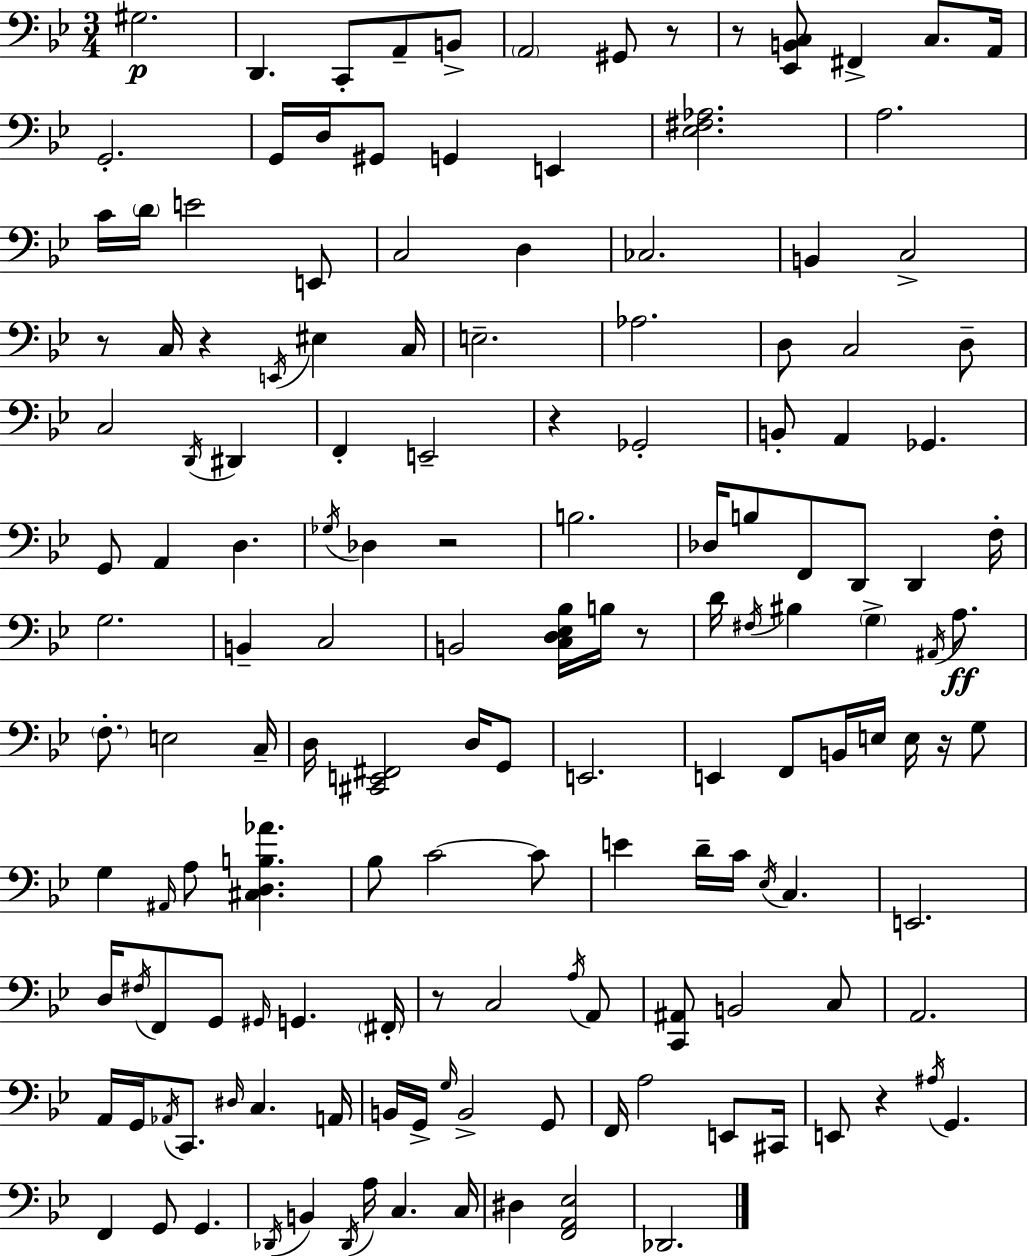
G#3/h. D2/q. C2/e A2/e B2/e A2/h G#2/e R/e R/e [Eb2,B2,C3]/e F#2/q C3/e. A2/s G2/h. G2/s D3/s G#2/e G2/q E2/q [Eb3,F#3,Ab3]/h. A3/h. C4/s D4/s E4/h E2/e C3/h D3/q Cb3/h. B2/q C3/h R/e C3/s R/q {E2/s} E#3/q C3/s E3/h. Ab3/h. D3/e C3/h D3/e C3/h {D2/s} D#2/q F2/q E2/h R/q Gb2/h B2/e A2/q Gb2/q. G2/e A2/q D3/q. {Gb3/s} Db3/q R/h B3/h. Db3/s B3/e F2/e D2/e D2/q F3/s G3/h. B2/q C3/h B2/h [C3,D3,Eb3,Bb3]/s B3/s R/e D4/s {F#3/s} B#3/q G3/q {A#2/s} A3/e. F3/e. E3/h C3/s D3/s [C#2,E2,F#2]/h D3/s G2/e E2/h. E2/q F2/e B2/s E3/s E3/s R/s G3/e G3/q {A#2/s} A3/e [C#3,D3,B3,Ab4]/q. Bb3/e C4/h C4/e E4/q D4/s C4/s {Eb3/s} C3/q. E2/h. D3/s {F#3/s} F2/e G2/e {G#2/s} G2/q. F#2/s R/e C3/h {A3/s} A2/e [C2,A#2]/e B2/h C3/e A2/h. A2/s G2/s {Ab2/s} C2/e. {D#3/s} C3/q. A2/s B2/s G2/s {G3/s} B2/h G2/e F2/s A3/h E2/e C#2/s E2/e R/q {A#3/s} G2/q. F2/q G2/e G2/q. {Db2/s} B2/q {Db2/s} A3/s C3/q. C3/s D#3/q [F2,A2,Eb3]/h Db2/h.